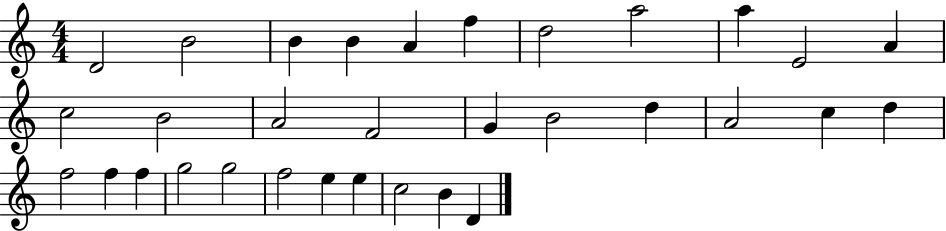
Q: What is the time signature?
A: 4/4